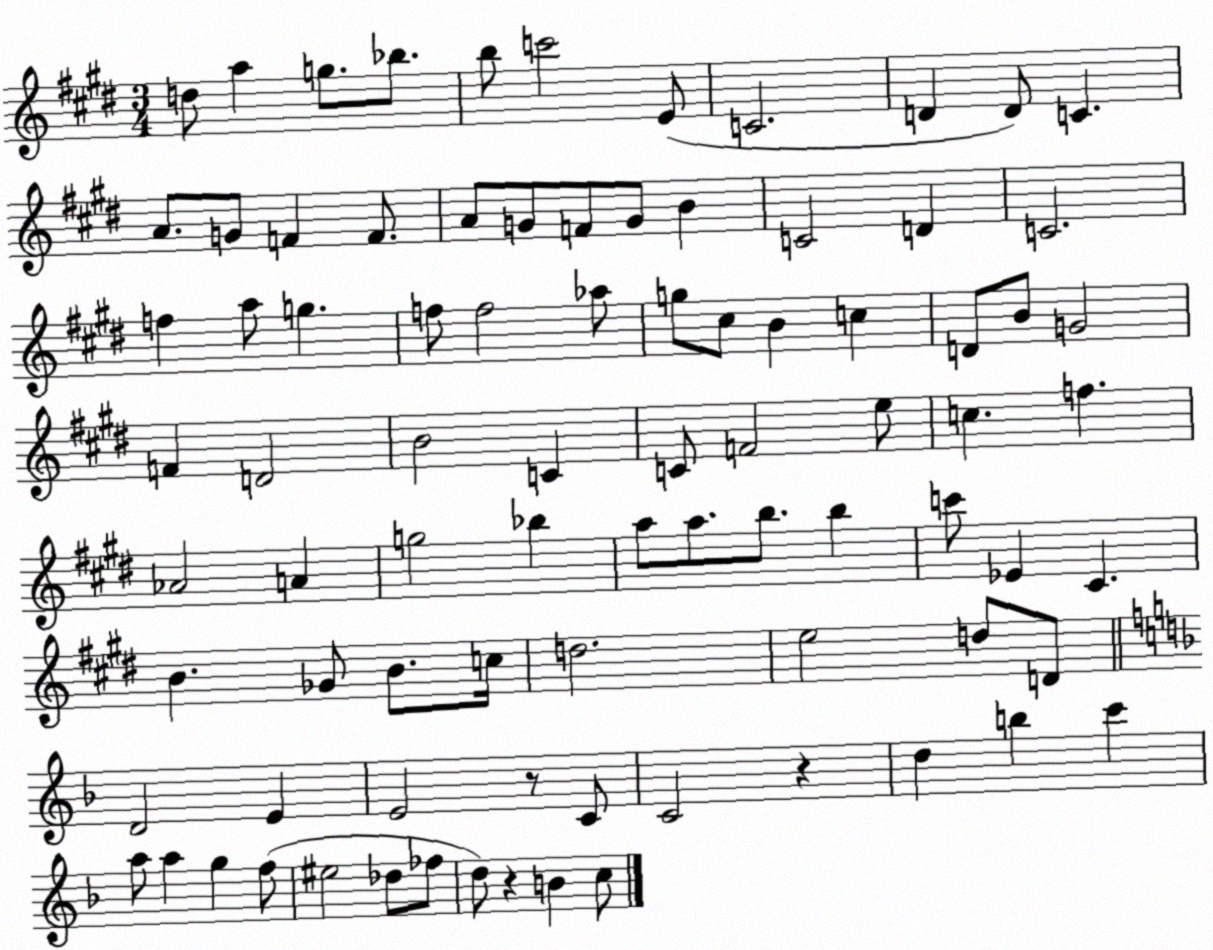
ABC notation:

X:1
T:
M:3/4
L:1/8
K:E
=d a2 =g3/2 _b3/2 | b =c'4 (E | =C6 | =D2 =D) =C3 |
A3/2 =G =F2 =F3/2 | A =G =F =G B2 | =C4 =D2 | =C6 |
=f2 a =g3 | =f =f4 _a | =g c B2 =c2 | =D B =G4 |
=F2 =D4 | B4 =C2 | =C =F4 e | =c3 =f3 |
_A4 =A2 | =g4 _b2 | a a3/2 b3/2 b2 | =c' _E2 ^C3 |
B3 _G B3/2 =c/2 | =d6 | e4 =d =D ||
K:F
D4 E2 | E4 z C | C4 z2 | d2 =b2 c'2 |
a a2 g2 (f | ^e4 _d _f | d) z2 =B2 c |]